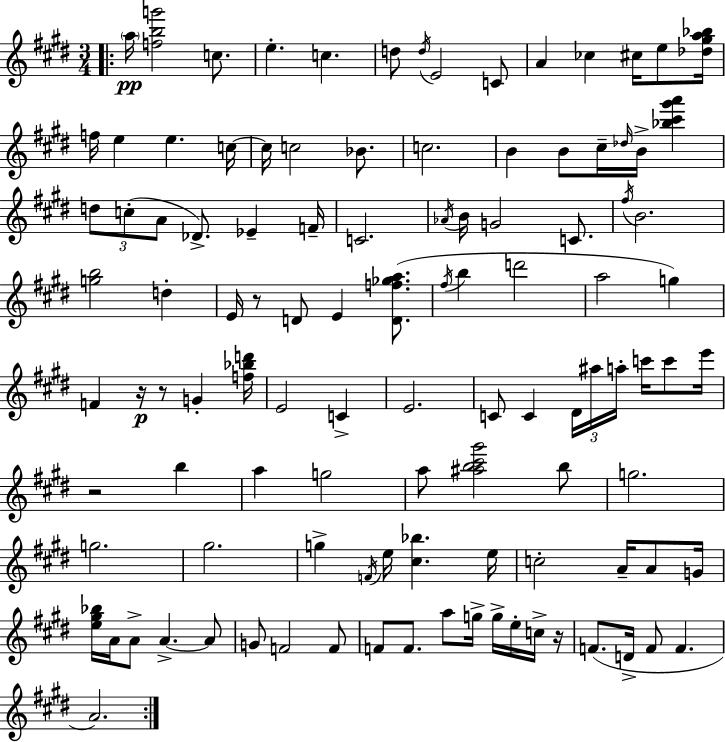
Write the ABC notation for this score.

X:1
T:
M:3/4
L:1/8
K:E
|: !pp!a/2 [=fb=g']4 =c3/2 | .e3 =c3 | =d {/=d/2} E4 =C | A2 _c2 ^c/2 e [_dga_b]/2 |
=f/2 e2 e3 =c/2- | =c/2 =c4 _B3/2 | =c6 | B2 B !tenuto!c/2 {_d/2} !accent!B/2 [_bc'g'a']2 |
(3=d (.=c A !accent!_D3/2) !tenuto!_E2 !tenuto!=F/2 | =C6 | {/_A/2} B/2 =G4 =C3/2 | {/f/2} B6 |
[=gb]4 .=d2 | E/2 z =D E2 ([=D=f_ga]3/2 | {/f/2} b2 =d'4 | a4 =g2) |
=F2 !p!z/2 z .=G2 [=f_b=d']/2 | E4 !accent!=C2 | E6 | =C =C2 (3D/2 ^a/2 .=a/2 =c'/2 =c' e'/2 |
z4 b2 | a2 =g4 | a [^abc'g']4 b | =g6 |
=g6 | g6 | !accent!=g2 {/=F/2} e/2 [c_b]3 e/2 | .=c4 !tenuto!A/2 A =G/2 |
[eg_b]/2 A/2 !accent!A !accent!A3- A | =G =F4 =F | =F =F3/2 a !accent!=g/2 !accent!=g/2 .e/2 !accent!=c/2 z/2 | (=F3/2 !accent!=D/2 =F =F3 |
A6) :|